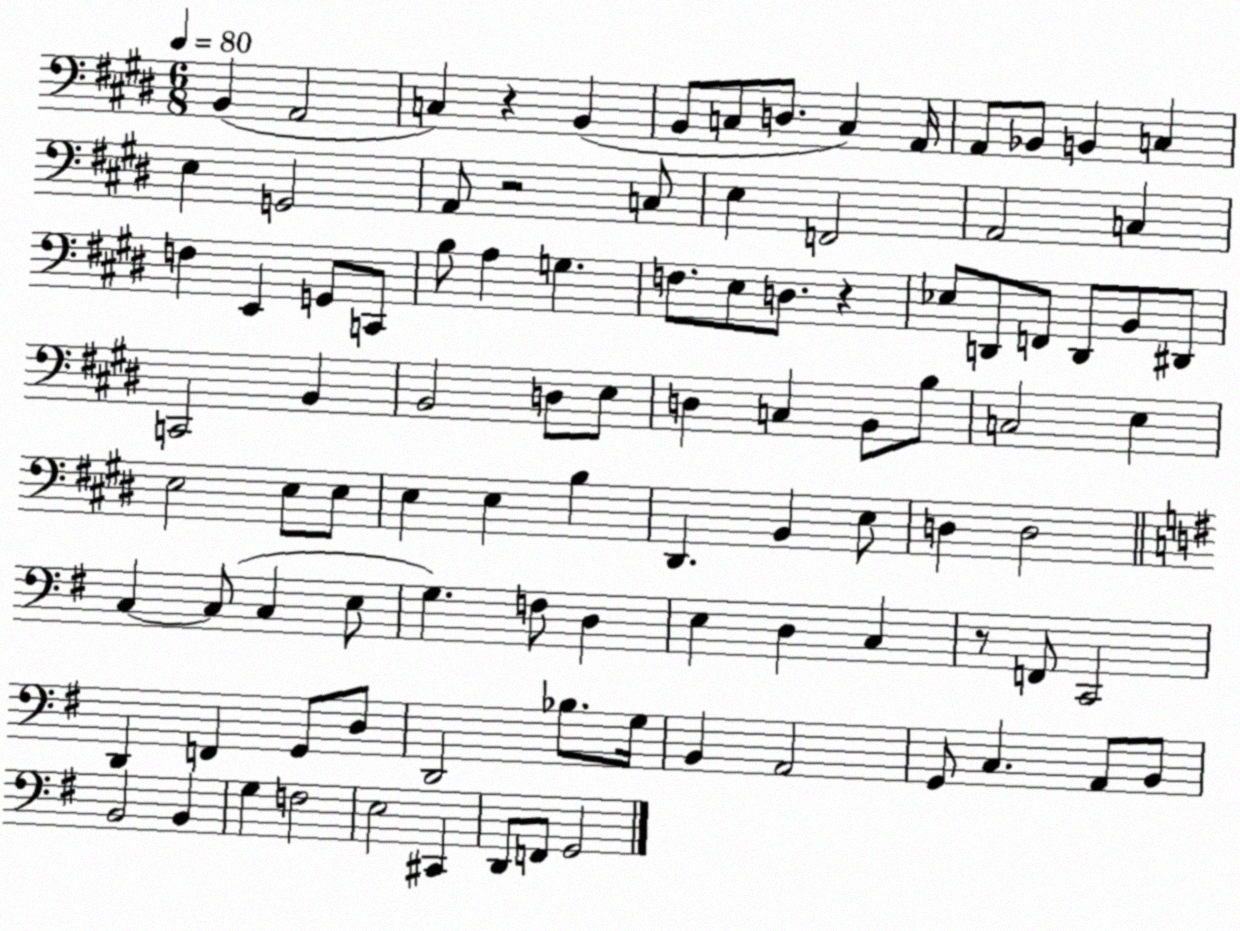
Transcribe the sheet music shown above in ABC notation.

X:1
T:
M:6/8
L:1/8
Q:1/4=80
K:E clef=bass
(B,,2 A,,4 | =C,2) z2 (B,,2 | B,, =C, =D,3/2 =C,2) A,,/2 | A,, _B,, =B,,2 =C,2 |
E,2 =G,,4 | A,, z4 =C, | E,2 =F,,4 | A,,4 =C,2 |
=F,2 E,,2 =G,, =C,, | B, A,2 =G,3 | =F,3/2 E, =D,3/2 z2 | _E, =D,, =F,, =D,, B,, ^D,, |
=C,,4 B,,2 | B,,4 =D, E, | =D,2 =C,2 B,, B, | =C,4 E,2 |
E,4 E, E, | E,2 E,2 B,2 | D,,3 B,,2 E, | =D,2 =D,4 ||
K:G clef=bass
C,2- (C, C,2 E, | G,3) =F, D,2 | E,2 D,2 C,2 | z =F,, C,,4 |
D,,2 =F,,2 G,, D, | D,,4 _B,3/2 G,/2 | B,,2 A,,4 | G,, C,3 A,, B,, |
B,,4 B,,2 | G,2 =F,4 | E,4 ^C,,2 | D,, =F,, G,,4 |]